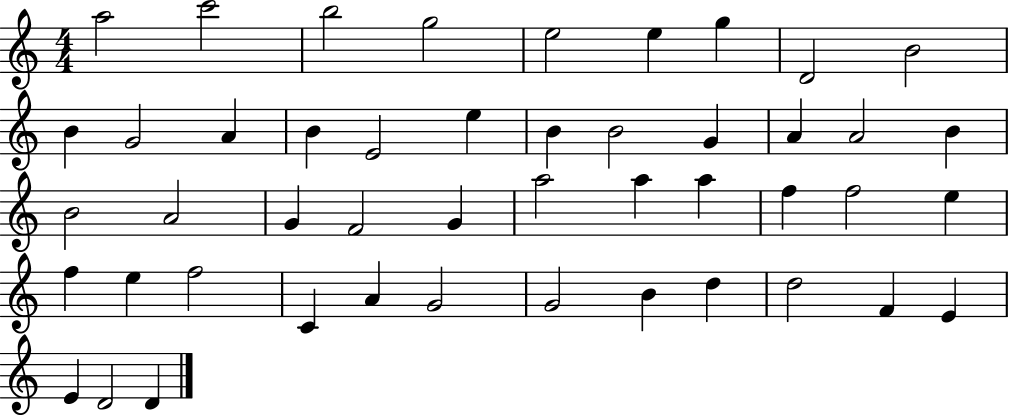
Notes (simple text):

A5/h C6/h B5/h G5/h E5/h E5/q G5/q D4/h B4/h B4/q G4/h A4/q B4/q E4/h E5/q B4/q B4/h G4/q A4/q A4/h B4/q B4/h A4/h G4/q F4/h G4/q A5/h A5/q A5/q F5/q F5/h E5/q F5/q E5/q F5/h C4/q A4/q G4/h G4/h B4/q D5/q D5/h F4/q E4/q E4/q D4/h D4/q